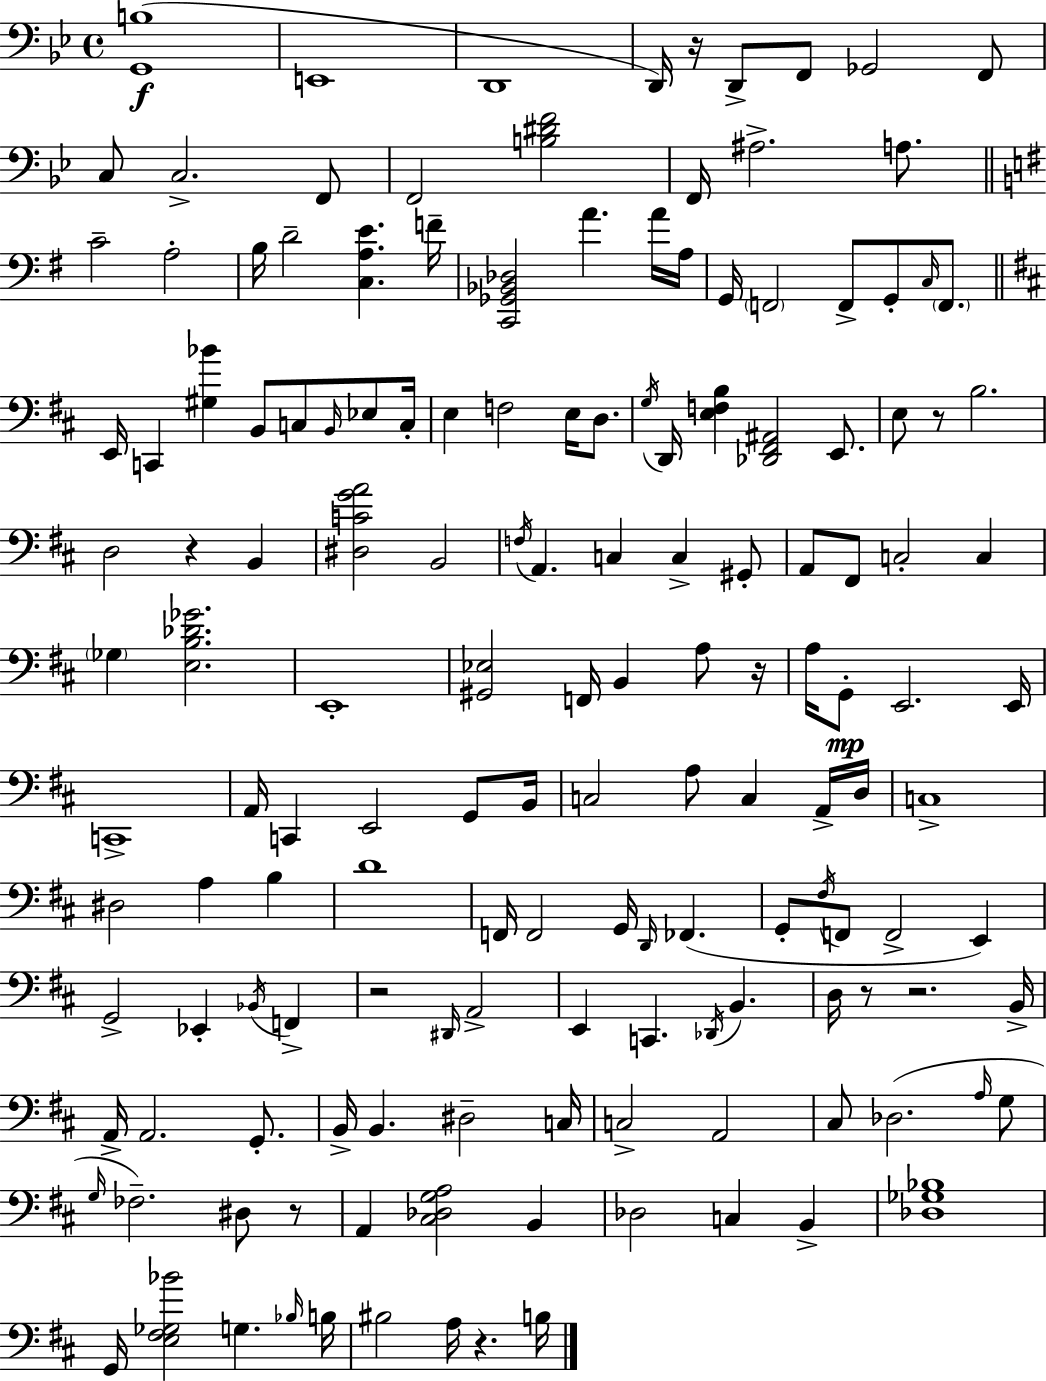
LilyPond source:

{
  \clef bass
  \time 4/4
  \defaultTimeSignature
  \key g \minor
  <g, b>1(\f | e,1 | d,1 | d,16) r16 d,8-> f,8 ges,2 f,8 | \break c8 c2.-> f,8 | f,2 <b dis' f'>2 | f,16 ais2.-> a8. | \bar "||" \break \key g \major c'2-- a2-. | b16 d'2-- <c a e'>4. f'16-- | <c, ges, bes, des>2 a'4. a'16 a16 | g,16 \parenthesize f,2 f,8-> g,8-. \grace { c16 } \parenthesize f,8. | \break \bar "||" \break \key d \major e,16 c,4 <gis bes'>4 b,8 c8 \grace { b,16 } ees8 c16-. | e4 f2 e16 d8. | \acciaccatura { g16 } d,16 <e f b>4 <des, fis, ais,>2 e,8. | e8 r8 b2. | \break d2 r4 b,4 | <dis c' g' a'>2 b,2 | \acciaccatura { f16 } a,4. c4 c4-> gis,8-. | a,8 fis,8 c2-. c4 | \break \parenthesize ges4 <e b des' ges'>2. | e,1-. | <gis, ees>2 f,16 b,4 a8 r16 | a16 g,8-.\mp e,2. e,16 | \break c,1-> | a,16 c,4 e,2 g,8 b,16 | c2 a8 c4 a,16-> d16 | c1-> | \break dis2 a4 b4 | d'1 | f,16 f,2 g,16 \grace { d,16 } fes,4.( | g,8-. \acciaccatura { fis16 } f,8 f,2-> e,4) | \break g,2-> ees,4-. \acciaccatura { bes,16 } f,4-> | r2 \grace { dis,16 } a,2-> | e,4 c,4. \acciaccatura { des,16 } b,4. | d16 r8 r2. b,16-> | \break a,16-> a,2. g,8.-. | b,16-> b,4. dis2-- c16 | c2-> a,2 | cis8 des2.( \grace { a16 } g8 | \break \grace { g16 } fes2.--) dis8 r8 | a,4 <cis des g a>2 b,4 | des2 c4 b,4-> | <des ges bes>1 | \break g,16 <e fis ges bes'>2 g4. \grace { bes16 } b16 | bis2 a16 r4. b16 | \bar "|."
}